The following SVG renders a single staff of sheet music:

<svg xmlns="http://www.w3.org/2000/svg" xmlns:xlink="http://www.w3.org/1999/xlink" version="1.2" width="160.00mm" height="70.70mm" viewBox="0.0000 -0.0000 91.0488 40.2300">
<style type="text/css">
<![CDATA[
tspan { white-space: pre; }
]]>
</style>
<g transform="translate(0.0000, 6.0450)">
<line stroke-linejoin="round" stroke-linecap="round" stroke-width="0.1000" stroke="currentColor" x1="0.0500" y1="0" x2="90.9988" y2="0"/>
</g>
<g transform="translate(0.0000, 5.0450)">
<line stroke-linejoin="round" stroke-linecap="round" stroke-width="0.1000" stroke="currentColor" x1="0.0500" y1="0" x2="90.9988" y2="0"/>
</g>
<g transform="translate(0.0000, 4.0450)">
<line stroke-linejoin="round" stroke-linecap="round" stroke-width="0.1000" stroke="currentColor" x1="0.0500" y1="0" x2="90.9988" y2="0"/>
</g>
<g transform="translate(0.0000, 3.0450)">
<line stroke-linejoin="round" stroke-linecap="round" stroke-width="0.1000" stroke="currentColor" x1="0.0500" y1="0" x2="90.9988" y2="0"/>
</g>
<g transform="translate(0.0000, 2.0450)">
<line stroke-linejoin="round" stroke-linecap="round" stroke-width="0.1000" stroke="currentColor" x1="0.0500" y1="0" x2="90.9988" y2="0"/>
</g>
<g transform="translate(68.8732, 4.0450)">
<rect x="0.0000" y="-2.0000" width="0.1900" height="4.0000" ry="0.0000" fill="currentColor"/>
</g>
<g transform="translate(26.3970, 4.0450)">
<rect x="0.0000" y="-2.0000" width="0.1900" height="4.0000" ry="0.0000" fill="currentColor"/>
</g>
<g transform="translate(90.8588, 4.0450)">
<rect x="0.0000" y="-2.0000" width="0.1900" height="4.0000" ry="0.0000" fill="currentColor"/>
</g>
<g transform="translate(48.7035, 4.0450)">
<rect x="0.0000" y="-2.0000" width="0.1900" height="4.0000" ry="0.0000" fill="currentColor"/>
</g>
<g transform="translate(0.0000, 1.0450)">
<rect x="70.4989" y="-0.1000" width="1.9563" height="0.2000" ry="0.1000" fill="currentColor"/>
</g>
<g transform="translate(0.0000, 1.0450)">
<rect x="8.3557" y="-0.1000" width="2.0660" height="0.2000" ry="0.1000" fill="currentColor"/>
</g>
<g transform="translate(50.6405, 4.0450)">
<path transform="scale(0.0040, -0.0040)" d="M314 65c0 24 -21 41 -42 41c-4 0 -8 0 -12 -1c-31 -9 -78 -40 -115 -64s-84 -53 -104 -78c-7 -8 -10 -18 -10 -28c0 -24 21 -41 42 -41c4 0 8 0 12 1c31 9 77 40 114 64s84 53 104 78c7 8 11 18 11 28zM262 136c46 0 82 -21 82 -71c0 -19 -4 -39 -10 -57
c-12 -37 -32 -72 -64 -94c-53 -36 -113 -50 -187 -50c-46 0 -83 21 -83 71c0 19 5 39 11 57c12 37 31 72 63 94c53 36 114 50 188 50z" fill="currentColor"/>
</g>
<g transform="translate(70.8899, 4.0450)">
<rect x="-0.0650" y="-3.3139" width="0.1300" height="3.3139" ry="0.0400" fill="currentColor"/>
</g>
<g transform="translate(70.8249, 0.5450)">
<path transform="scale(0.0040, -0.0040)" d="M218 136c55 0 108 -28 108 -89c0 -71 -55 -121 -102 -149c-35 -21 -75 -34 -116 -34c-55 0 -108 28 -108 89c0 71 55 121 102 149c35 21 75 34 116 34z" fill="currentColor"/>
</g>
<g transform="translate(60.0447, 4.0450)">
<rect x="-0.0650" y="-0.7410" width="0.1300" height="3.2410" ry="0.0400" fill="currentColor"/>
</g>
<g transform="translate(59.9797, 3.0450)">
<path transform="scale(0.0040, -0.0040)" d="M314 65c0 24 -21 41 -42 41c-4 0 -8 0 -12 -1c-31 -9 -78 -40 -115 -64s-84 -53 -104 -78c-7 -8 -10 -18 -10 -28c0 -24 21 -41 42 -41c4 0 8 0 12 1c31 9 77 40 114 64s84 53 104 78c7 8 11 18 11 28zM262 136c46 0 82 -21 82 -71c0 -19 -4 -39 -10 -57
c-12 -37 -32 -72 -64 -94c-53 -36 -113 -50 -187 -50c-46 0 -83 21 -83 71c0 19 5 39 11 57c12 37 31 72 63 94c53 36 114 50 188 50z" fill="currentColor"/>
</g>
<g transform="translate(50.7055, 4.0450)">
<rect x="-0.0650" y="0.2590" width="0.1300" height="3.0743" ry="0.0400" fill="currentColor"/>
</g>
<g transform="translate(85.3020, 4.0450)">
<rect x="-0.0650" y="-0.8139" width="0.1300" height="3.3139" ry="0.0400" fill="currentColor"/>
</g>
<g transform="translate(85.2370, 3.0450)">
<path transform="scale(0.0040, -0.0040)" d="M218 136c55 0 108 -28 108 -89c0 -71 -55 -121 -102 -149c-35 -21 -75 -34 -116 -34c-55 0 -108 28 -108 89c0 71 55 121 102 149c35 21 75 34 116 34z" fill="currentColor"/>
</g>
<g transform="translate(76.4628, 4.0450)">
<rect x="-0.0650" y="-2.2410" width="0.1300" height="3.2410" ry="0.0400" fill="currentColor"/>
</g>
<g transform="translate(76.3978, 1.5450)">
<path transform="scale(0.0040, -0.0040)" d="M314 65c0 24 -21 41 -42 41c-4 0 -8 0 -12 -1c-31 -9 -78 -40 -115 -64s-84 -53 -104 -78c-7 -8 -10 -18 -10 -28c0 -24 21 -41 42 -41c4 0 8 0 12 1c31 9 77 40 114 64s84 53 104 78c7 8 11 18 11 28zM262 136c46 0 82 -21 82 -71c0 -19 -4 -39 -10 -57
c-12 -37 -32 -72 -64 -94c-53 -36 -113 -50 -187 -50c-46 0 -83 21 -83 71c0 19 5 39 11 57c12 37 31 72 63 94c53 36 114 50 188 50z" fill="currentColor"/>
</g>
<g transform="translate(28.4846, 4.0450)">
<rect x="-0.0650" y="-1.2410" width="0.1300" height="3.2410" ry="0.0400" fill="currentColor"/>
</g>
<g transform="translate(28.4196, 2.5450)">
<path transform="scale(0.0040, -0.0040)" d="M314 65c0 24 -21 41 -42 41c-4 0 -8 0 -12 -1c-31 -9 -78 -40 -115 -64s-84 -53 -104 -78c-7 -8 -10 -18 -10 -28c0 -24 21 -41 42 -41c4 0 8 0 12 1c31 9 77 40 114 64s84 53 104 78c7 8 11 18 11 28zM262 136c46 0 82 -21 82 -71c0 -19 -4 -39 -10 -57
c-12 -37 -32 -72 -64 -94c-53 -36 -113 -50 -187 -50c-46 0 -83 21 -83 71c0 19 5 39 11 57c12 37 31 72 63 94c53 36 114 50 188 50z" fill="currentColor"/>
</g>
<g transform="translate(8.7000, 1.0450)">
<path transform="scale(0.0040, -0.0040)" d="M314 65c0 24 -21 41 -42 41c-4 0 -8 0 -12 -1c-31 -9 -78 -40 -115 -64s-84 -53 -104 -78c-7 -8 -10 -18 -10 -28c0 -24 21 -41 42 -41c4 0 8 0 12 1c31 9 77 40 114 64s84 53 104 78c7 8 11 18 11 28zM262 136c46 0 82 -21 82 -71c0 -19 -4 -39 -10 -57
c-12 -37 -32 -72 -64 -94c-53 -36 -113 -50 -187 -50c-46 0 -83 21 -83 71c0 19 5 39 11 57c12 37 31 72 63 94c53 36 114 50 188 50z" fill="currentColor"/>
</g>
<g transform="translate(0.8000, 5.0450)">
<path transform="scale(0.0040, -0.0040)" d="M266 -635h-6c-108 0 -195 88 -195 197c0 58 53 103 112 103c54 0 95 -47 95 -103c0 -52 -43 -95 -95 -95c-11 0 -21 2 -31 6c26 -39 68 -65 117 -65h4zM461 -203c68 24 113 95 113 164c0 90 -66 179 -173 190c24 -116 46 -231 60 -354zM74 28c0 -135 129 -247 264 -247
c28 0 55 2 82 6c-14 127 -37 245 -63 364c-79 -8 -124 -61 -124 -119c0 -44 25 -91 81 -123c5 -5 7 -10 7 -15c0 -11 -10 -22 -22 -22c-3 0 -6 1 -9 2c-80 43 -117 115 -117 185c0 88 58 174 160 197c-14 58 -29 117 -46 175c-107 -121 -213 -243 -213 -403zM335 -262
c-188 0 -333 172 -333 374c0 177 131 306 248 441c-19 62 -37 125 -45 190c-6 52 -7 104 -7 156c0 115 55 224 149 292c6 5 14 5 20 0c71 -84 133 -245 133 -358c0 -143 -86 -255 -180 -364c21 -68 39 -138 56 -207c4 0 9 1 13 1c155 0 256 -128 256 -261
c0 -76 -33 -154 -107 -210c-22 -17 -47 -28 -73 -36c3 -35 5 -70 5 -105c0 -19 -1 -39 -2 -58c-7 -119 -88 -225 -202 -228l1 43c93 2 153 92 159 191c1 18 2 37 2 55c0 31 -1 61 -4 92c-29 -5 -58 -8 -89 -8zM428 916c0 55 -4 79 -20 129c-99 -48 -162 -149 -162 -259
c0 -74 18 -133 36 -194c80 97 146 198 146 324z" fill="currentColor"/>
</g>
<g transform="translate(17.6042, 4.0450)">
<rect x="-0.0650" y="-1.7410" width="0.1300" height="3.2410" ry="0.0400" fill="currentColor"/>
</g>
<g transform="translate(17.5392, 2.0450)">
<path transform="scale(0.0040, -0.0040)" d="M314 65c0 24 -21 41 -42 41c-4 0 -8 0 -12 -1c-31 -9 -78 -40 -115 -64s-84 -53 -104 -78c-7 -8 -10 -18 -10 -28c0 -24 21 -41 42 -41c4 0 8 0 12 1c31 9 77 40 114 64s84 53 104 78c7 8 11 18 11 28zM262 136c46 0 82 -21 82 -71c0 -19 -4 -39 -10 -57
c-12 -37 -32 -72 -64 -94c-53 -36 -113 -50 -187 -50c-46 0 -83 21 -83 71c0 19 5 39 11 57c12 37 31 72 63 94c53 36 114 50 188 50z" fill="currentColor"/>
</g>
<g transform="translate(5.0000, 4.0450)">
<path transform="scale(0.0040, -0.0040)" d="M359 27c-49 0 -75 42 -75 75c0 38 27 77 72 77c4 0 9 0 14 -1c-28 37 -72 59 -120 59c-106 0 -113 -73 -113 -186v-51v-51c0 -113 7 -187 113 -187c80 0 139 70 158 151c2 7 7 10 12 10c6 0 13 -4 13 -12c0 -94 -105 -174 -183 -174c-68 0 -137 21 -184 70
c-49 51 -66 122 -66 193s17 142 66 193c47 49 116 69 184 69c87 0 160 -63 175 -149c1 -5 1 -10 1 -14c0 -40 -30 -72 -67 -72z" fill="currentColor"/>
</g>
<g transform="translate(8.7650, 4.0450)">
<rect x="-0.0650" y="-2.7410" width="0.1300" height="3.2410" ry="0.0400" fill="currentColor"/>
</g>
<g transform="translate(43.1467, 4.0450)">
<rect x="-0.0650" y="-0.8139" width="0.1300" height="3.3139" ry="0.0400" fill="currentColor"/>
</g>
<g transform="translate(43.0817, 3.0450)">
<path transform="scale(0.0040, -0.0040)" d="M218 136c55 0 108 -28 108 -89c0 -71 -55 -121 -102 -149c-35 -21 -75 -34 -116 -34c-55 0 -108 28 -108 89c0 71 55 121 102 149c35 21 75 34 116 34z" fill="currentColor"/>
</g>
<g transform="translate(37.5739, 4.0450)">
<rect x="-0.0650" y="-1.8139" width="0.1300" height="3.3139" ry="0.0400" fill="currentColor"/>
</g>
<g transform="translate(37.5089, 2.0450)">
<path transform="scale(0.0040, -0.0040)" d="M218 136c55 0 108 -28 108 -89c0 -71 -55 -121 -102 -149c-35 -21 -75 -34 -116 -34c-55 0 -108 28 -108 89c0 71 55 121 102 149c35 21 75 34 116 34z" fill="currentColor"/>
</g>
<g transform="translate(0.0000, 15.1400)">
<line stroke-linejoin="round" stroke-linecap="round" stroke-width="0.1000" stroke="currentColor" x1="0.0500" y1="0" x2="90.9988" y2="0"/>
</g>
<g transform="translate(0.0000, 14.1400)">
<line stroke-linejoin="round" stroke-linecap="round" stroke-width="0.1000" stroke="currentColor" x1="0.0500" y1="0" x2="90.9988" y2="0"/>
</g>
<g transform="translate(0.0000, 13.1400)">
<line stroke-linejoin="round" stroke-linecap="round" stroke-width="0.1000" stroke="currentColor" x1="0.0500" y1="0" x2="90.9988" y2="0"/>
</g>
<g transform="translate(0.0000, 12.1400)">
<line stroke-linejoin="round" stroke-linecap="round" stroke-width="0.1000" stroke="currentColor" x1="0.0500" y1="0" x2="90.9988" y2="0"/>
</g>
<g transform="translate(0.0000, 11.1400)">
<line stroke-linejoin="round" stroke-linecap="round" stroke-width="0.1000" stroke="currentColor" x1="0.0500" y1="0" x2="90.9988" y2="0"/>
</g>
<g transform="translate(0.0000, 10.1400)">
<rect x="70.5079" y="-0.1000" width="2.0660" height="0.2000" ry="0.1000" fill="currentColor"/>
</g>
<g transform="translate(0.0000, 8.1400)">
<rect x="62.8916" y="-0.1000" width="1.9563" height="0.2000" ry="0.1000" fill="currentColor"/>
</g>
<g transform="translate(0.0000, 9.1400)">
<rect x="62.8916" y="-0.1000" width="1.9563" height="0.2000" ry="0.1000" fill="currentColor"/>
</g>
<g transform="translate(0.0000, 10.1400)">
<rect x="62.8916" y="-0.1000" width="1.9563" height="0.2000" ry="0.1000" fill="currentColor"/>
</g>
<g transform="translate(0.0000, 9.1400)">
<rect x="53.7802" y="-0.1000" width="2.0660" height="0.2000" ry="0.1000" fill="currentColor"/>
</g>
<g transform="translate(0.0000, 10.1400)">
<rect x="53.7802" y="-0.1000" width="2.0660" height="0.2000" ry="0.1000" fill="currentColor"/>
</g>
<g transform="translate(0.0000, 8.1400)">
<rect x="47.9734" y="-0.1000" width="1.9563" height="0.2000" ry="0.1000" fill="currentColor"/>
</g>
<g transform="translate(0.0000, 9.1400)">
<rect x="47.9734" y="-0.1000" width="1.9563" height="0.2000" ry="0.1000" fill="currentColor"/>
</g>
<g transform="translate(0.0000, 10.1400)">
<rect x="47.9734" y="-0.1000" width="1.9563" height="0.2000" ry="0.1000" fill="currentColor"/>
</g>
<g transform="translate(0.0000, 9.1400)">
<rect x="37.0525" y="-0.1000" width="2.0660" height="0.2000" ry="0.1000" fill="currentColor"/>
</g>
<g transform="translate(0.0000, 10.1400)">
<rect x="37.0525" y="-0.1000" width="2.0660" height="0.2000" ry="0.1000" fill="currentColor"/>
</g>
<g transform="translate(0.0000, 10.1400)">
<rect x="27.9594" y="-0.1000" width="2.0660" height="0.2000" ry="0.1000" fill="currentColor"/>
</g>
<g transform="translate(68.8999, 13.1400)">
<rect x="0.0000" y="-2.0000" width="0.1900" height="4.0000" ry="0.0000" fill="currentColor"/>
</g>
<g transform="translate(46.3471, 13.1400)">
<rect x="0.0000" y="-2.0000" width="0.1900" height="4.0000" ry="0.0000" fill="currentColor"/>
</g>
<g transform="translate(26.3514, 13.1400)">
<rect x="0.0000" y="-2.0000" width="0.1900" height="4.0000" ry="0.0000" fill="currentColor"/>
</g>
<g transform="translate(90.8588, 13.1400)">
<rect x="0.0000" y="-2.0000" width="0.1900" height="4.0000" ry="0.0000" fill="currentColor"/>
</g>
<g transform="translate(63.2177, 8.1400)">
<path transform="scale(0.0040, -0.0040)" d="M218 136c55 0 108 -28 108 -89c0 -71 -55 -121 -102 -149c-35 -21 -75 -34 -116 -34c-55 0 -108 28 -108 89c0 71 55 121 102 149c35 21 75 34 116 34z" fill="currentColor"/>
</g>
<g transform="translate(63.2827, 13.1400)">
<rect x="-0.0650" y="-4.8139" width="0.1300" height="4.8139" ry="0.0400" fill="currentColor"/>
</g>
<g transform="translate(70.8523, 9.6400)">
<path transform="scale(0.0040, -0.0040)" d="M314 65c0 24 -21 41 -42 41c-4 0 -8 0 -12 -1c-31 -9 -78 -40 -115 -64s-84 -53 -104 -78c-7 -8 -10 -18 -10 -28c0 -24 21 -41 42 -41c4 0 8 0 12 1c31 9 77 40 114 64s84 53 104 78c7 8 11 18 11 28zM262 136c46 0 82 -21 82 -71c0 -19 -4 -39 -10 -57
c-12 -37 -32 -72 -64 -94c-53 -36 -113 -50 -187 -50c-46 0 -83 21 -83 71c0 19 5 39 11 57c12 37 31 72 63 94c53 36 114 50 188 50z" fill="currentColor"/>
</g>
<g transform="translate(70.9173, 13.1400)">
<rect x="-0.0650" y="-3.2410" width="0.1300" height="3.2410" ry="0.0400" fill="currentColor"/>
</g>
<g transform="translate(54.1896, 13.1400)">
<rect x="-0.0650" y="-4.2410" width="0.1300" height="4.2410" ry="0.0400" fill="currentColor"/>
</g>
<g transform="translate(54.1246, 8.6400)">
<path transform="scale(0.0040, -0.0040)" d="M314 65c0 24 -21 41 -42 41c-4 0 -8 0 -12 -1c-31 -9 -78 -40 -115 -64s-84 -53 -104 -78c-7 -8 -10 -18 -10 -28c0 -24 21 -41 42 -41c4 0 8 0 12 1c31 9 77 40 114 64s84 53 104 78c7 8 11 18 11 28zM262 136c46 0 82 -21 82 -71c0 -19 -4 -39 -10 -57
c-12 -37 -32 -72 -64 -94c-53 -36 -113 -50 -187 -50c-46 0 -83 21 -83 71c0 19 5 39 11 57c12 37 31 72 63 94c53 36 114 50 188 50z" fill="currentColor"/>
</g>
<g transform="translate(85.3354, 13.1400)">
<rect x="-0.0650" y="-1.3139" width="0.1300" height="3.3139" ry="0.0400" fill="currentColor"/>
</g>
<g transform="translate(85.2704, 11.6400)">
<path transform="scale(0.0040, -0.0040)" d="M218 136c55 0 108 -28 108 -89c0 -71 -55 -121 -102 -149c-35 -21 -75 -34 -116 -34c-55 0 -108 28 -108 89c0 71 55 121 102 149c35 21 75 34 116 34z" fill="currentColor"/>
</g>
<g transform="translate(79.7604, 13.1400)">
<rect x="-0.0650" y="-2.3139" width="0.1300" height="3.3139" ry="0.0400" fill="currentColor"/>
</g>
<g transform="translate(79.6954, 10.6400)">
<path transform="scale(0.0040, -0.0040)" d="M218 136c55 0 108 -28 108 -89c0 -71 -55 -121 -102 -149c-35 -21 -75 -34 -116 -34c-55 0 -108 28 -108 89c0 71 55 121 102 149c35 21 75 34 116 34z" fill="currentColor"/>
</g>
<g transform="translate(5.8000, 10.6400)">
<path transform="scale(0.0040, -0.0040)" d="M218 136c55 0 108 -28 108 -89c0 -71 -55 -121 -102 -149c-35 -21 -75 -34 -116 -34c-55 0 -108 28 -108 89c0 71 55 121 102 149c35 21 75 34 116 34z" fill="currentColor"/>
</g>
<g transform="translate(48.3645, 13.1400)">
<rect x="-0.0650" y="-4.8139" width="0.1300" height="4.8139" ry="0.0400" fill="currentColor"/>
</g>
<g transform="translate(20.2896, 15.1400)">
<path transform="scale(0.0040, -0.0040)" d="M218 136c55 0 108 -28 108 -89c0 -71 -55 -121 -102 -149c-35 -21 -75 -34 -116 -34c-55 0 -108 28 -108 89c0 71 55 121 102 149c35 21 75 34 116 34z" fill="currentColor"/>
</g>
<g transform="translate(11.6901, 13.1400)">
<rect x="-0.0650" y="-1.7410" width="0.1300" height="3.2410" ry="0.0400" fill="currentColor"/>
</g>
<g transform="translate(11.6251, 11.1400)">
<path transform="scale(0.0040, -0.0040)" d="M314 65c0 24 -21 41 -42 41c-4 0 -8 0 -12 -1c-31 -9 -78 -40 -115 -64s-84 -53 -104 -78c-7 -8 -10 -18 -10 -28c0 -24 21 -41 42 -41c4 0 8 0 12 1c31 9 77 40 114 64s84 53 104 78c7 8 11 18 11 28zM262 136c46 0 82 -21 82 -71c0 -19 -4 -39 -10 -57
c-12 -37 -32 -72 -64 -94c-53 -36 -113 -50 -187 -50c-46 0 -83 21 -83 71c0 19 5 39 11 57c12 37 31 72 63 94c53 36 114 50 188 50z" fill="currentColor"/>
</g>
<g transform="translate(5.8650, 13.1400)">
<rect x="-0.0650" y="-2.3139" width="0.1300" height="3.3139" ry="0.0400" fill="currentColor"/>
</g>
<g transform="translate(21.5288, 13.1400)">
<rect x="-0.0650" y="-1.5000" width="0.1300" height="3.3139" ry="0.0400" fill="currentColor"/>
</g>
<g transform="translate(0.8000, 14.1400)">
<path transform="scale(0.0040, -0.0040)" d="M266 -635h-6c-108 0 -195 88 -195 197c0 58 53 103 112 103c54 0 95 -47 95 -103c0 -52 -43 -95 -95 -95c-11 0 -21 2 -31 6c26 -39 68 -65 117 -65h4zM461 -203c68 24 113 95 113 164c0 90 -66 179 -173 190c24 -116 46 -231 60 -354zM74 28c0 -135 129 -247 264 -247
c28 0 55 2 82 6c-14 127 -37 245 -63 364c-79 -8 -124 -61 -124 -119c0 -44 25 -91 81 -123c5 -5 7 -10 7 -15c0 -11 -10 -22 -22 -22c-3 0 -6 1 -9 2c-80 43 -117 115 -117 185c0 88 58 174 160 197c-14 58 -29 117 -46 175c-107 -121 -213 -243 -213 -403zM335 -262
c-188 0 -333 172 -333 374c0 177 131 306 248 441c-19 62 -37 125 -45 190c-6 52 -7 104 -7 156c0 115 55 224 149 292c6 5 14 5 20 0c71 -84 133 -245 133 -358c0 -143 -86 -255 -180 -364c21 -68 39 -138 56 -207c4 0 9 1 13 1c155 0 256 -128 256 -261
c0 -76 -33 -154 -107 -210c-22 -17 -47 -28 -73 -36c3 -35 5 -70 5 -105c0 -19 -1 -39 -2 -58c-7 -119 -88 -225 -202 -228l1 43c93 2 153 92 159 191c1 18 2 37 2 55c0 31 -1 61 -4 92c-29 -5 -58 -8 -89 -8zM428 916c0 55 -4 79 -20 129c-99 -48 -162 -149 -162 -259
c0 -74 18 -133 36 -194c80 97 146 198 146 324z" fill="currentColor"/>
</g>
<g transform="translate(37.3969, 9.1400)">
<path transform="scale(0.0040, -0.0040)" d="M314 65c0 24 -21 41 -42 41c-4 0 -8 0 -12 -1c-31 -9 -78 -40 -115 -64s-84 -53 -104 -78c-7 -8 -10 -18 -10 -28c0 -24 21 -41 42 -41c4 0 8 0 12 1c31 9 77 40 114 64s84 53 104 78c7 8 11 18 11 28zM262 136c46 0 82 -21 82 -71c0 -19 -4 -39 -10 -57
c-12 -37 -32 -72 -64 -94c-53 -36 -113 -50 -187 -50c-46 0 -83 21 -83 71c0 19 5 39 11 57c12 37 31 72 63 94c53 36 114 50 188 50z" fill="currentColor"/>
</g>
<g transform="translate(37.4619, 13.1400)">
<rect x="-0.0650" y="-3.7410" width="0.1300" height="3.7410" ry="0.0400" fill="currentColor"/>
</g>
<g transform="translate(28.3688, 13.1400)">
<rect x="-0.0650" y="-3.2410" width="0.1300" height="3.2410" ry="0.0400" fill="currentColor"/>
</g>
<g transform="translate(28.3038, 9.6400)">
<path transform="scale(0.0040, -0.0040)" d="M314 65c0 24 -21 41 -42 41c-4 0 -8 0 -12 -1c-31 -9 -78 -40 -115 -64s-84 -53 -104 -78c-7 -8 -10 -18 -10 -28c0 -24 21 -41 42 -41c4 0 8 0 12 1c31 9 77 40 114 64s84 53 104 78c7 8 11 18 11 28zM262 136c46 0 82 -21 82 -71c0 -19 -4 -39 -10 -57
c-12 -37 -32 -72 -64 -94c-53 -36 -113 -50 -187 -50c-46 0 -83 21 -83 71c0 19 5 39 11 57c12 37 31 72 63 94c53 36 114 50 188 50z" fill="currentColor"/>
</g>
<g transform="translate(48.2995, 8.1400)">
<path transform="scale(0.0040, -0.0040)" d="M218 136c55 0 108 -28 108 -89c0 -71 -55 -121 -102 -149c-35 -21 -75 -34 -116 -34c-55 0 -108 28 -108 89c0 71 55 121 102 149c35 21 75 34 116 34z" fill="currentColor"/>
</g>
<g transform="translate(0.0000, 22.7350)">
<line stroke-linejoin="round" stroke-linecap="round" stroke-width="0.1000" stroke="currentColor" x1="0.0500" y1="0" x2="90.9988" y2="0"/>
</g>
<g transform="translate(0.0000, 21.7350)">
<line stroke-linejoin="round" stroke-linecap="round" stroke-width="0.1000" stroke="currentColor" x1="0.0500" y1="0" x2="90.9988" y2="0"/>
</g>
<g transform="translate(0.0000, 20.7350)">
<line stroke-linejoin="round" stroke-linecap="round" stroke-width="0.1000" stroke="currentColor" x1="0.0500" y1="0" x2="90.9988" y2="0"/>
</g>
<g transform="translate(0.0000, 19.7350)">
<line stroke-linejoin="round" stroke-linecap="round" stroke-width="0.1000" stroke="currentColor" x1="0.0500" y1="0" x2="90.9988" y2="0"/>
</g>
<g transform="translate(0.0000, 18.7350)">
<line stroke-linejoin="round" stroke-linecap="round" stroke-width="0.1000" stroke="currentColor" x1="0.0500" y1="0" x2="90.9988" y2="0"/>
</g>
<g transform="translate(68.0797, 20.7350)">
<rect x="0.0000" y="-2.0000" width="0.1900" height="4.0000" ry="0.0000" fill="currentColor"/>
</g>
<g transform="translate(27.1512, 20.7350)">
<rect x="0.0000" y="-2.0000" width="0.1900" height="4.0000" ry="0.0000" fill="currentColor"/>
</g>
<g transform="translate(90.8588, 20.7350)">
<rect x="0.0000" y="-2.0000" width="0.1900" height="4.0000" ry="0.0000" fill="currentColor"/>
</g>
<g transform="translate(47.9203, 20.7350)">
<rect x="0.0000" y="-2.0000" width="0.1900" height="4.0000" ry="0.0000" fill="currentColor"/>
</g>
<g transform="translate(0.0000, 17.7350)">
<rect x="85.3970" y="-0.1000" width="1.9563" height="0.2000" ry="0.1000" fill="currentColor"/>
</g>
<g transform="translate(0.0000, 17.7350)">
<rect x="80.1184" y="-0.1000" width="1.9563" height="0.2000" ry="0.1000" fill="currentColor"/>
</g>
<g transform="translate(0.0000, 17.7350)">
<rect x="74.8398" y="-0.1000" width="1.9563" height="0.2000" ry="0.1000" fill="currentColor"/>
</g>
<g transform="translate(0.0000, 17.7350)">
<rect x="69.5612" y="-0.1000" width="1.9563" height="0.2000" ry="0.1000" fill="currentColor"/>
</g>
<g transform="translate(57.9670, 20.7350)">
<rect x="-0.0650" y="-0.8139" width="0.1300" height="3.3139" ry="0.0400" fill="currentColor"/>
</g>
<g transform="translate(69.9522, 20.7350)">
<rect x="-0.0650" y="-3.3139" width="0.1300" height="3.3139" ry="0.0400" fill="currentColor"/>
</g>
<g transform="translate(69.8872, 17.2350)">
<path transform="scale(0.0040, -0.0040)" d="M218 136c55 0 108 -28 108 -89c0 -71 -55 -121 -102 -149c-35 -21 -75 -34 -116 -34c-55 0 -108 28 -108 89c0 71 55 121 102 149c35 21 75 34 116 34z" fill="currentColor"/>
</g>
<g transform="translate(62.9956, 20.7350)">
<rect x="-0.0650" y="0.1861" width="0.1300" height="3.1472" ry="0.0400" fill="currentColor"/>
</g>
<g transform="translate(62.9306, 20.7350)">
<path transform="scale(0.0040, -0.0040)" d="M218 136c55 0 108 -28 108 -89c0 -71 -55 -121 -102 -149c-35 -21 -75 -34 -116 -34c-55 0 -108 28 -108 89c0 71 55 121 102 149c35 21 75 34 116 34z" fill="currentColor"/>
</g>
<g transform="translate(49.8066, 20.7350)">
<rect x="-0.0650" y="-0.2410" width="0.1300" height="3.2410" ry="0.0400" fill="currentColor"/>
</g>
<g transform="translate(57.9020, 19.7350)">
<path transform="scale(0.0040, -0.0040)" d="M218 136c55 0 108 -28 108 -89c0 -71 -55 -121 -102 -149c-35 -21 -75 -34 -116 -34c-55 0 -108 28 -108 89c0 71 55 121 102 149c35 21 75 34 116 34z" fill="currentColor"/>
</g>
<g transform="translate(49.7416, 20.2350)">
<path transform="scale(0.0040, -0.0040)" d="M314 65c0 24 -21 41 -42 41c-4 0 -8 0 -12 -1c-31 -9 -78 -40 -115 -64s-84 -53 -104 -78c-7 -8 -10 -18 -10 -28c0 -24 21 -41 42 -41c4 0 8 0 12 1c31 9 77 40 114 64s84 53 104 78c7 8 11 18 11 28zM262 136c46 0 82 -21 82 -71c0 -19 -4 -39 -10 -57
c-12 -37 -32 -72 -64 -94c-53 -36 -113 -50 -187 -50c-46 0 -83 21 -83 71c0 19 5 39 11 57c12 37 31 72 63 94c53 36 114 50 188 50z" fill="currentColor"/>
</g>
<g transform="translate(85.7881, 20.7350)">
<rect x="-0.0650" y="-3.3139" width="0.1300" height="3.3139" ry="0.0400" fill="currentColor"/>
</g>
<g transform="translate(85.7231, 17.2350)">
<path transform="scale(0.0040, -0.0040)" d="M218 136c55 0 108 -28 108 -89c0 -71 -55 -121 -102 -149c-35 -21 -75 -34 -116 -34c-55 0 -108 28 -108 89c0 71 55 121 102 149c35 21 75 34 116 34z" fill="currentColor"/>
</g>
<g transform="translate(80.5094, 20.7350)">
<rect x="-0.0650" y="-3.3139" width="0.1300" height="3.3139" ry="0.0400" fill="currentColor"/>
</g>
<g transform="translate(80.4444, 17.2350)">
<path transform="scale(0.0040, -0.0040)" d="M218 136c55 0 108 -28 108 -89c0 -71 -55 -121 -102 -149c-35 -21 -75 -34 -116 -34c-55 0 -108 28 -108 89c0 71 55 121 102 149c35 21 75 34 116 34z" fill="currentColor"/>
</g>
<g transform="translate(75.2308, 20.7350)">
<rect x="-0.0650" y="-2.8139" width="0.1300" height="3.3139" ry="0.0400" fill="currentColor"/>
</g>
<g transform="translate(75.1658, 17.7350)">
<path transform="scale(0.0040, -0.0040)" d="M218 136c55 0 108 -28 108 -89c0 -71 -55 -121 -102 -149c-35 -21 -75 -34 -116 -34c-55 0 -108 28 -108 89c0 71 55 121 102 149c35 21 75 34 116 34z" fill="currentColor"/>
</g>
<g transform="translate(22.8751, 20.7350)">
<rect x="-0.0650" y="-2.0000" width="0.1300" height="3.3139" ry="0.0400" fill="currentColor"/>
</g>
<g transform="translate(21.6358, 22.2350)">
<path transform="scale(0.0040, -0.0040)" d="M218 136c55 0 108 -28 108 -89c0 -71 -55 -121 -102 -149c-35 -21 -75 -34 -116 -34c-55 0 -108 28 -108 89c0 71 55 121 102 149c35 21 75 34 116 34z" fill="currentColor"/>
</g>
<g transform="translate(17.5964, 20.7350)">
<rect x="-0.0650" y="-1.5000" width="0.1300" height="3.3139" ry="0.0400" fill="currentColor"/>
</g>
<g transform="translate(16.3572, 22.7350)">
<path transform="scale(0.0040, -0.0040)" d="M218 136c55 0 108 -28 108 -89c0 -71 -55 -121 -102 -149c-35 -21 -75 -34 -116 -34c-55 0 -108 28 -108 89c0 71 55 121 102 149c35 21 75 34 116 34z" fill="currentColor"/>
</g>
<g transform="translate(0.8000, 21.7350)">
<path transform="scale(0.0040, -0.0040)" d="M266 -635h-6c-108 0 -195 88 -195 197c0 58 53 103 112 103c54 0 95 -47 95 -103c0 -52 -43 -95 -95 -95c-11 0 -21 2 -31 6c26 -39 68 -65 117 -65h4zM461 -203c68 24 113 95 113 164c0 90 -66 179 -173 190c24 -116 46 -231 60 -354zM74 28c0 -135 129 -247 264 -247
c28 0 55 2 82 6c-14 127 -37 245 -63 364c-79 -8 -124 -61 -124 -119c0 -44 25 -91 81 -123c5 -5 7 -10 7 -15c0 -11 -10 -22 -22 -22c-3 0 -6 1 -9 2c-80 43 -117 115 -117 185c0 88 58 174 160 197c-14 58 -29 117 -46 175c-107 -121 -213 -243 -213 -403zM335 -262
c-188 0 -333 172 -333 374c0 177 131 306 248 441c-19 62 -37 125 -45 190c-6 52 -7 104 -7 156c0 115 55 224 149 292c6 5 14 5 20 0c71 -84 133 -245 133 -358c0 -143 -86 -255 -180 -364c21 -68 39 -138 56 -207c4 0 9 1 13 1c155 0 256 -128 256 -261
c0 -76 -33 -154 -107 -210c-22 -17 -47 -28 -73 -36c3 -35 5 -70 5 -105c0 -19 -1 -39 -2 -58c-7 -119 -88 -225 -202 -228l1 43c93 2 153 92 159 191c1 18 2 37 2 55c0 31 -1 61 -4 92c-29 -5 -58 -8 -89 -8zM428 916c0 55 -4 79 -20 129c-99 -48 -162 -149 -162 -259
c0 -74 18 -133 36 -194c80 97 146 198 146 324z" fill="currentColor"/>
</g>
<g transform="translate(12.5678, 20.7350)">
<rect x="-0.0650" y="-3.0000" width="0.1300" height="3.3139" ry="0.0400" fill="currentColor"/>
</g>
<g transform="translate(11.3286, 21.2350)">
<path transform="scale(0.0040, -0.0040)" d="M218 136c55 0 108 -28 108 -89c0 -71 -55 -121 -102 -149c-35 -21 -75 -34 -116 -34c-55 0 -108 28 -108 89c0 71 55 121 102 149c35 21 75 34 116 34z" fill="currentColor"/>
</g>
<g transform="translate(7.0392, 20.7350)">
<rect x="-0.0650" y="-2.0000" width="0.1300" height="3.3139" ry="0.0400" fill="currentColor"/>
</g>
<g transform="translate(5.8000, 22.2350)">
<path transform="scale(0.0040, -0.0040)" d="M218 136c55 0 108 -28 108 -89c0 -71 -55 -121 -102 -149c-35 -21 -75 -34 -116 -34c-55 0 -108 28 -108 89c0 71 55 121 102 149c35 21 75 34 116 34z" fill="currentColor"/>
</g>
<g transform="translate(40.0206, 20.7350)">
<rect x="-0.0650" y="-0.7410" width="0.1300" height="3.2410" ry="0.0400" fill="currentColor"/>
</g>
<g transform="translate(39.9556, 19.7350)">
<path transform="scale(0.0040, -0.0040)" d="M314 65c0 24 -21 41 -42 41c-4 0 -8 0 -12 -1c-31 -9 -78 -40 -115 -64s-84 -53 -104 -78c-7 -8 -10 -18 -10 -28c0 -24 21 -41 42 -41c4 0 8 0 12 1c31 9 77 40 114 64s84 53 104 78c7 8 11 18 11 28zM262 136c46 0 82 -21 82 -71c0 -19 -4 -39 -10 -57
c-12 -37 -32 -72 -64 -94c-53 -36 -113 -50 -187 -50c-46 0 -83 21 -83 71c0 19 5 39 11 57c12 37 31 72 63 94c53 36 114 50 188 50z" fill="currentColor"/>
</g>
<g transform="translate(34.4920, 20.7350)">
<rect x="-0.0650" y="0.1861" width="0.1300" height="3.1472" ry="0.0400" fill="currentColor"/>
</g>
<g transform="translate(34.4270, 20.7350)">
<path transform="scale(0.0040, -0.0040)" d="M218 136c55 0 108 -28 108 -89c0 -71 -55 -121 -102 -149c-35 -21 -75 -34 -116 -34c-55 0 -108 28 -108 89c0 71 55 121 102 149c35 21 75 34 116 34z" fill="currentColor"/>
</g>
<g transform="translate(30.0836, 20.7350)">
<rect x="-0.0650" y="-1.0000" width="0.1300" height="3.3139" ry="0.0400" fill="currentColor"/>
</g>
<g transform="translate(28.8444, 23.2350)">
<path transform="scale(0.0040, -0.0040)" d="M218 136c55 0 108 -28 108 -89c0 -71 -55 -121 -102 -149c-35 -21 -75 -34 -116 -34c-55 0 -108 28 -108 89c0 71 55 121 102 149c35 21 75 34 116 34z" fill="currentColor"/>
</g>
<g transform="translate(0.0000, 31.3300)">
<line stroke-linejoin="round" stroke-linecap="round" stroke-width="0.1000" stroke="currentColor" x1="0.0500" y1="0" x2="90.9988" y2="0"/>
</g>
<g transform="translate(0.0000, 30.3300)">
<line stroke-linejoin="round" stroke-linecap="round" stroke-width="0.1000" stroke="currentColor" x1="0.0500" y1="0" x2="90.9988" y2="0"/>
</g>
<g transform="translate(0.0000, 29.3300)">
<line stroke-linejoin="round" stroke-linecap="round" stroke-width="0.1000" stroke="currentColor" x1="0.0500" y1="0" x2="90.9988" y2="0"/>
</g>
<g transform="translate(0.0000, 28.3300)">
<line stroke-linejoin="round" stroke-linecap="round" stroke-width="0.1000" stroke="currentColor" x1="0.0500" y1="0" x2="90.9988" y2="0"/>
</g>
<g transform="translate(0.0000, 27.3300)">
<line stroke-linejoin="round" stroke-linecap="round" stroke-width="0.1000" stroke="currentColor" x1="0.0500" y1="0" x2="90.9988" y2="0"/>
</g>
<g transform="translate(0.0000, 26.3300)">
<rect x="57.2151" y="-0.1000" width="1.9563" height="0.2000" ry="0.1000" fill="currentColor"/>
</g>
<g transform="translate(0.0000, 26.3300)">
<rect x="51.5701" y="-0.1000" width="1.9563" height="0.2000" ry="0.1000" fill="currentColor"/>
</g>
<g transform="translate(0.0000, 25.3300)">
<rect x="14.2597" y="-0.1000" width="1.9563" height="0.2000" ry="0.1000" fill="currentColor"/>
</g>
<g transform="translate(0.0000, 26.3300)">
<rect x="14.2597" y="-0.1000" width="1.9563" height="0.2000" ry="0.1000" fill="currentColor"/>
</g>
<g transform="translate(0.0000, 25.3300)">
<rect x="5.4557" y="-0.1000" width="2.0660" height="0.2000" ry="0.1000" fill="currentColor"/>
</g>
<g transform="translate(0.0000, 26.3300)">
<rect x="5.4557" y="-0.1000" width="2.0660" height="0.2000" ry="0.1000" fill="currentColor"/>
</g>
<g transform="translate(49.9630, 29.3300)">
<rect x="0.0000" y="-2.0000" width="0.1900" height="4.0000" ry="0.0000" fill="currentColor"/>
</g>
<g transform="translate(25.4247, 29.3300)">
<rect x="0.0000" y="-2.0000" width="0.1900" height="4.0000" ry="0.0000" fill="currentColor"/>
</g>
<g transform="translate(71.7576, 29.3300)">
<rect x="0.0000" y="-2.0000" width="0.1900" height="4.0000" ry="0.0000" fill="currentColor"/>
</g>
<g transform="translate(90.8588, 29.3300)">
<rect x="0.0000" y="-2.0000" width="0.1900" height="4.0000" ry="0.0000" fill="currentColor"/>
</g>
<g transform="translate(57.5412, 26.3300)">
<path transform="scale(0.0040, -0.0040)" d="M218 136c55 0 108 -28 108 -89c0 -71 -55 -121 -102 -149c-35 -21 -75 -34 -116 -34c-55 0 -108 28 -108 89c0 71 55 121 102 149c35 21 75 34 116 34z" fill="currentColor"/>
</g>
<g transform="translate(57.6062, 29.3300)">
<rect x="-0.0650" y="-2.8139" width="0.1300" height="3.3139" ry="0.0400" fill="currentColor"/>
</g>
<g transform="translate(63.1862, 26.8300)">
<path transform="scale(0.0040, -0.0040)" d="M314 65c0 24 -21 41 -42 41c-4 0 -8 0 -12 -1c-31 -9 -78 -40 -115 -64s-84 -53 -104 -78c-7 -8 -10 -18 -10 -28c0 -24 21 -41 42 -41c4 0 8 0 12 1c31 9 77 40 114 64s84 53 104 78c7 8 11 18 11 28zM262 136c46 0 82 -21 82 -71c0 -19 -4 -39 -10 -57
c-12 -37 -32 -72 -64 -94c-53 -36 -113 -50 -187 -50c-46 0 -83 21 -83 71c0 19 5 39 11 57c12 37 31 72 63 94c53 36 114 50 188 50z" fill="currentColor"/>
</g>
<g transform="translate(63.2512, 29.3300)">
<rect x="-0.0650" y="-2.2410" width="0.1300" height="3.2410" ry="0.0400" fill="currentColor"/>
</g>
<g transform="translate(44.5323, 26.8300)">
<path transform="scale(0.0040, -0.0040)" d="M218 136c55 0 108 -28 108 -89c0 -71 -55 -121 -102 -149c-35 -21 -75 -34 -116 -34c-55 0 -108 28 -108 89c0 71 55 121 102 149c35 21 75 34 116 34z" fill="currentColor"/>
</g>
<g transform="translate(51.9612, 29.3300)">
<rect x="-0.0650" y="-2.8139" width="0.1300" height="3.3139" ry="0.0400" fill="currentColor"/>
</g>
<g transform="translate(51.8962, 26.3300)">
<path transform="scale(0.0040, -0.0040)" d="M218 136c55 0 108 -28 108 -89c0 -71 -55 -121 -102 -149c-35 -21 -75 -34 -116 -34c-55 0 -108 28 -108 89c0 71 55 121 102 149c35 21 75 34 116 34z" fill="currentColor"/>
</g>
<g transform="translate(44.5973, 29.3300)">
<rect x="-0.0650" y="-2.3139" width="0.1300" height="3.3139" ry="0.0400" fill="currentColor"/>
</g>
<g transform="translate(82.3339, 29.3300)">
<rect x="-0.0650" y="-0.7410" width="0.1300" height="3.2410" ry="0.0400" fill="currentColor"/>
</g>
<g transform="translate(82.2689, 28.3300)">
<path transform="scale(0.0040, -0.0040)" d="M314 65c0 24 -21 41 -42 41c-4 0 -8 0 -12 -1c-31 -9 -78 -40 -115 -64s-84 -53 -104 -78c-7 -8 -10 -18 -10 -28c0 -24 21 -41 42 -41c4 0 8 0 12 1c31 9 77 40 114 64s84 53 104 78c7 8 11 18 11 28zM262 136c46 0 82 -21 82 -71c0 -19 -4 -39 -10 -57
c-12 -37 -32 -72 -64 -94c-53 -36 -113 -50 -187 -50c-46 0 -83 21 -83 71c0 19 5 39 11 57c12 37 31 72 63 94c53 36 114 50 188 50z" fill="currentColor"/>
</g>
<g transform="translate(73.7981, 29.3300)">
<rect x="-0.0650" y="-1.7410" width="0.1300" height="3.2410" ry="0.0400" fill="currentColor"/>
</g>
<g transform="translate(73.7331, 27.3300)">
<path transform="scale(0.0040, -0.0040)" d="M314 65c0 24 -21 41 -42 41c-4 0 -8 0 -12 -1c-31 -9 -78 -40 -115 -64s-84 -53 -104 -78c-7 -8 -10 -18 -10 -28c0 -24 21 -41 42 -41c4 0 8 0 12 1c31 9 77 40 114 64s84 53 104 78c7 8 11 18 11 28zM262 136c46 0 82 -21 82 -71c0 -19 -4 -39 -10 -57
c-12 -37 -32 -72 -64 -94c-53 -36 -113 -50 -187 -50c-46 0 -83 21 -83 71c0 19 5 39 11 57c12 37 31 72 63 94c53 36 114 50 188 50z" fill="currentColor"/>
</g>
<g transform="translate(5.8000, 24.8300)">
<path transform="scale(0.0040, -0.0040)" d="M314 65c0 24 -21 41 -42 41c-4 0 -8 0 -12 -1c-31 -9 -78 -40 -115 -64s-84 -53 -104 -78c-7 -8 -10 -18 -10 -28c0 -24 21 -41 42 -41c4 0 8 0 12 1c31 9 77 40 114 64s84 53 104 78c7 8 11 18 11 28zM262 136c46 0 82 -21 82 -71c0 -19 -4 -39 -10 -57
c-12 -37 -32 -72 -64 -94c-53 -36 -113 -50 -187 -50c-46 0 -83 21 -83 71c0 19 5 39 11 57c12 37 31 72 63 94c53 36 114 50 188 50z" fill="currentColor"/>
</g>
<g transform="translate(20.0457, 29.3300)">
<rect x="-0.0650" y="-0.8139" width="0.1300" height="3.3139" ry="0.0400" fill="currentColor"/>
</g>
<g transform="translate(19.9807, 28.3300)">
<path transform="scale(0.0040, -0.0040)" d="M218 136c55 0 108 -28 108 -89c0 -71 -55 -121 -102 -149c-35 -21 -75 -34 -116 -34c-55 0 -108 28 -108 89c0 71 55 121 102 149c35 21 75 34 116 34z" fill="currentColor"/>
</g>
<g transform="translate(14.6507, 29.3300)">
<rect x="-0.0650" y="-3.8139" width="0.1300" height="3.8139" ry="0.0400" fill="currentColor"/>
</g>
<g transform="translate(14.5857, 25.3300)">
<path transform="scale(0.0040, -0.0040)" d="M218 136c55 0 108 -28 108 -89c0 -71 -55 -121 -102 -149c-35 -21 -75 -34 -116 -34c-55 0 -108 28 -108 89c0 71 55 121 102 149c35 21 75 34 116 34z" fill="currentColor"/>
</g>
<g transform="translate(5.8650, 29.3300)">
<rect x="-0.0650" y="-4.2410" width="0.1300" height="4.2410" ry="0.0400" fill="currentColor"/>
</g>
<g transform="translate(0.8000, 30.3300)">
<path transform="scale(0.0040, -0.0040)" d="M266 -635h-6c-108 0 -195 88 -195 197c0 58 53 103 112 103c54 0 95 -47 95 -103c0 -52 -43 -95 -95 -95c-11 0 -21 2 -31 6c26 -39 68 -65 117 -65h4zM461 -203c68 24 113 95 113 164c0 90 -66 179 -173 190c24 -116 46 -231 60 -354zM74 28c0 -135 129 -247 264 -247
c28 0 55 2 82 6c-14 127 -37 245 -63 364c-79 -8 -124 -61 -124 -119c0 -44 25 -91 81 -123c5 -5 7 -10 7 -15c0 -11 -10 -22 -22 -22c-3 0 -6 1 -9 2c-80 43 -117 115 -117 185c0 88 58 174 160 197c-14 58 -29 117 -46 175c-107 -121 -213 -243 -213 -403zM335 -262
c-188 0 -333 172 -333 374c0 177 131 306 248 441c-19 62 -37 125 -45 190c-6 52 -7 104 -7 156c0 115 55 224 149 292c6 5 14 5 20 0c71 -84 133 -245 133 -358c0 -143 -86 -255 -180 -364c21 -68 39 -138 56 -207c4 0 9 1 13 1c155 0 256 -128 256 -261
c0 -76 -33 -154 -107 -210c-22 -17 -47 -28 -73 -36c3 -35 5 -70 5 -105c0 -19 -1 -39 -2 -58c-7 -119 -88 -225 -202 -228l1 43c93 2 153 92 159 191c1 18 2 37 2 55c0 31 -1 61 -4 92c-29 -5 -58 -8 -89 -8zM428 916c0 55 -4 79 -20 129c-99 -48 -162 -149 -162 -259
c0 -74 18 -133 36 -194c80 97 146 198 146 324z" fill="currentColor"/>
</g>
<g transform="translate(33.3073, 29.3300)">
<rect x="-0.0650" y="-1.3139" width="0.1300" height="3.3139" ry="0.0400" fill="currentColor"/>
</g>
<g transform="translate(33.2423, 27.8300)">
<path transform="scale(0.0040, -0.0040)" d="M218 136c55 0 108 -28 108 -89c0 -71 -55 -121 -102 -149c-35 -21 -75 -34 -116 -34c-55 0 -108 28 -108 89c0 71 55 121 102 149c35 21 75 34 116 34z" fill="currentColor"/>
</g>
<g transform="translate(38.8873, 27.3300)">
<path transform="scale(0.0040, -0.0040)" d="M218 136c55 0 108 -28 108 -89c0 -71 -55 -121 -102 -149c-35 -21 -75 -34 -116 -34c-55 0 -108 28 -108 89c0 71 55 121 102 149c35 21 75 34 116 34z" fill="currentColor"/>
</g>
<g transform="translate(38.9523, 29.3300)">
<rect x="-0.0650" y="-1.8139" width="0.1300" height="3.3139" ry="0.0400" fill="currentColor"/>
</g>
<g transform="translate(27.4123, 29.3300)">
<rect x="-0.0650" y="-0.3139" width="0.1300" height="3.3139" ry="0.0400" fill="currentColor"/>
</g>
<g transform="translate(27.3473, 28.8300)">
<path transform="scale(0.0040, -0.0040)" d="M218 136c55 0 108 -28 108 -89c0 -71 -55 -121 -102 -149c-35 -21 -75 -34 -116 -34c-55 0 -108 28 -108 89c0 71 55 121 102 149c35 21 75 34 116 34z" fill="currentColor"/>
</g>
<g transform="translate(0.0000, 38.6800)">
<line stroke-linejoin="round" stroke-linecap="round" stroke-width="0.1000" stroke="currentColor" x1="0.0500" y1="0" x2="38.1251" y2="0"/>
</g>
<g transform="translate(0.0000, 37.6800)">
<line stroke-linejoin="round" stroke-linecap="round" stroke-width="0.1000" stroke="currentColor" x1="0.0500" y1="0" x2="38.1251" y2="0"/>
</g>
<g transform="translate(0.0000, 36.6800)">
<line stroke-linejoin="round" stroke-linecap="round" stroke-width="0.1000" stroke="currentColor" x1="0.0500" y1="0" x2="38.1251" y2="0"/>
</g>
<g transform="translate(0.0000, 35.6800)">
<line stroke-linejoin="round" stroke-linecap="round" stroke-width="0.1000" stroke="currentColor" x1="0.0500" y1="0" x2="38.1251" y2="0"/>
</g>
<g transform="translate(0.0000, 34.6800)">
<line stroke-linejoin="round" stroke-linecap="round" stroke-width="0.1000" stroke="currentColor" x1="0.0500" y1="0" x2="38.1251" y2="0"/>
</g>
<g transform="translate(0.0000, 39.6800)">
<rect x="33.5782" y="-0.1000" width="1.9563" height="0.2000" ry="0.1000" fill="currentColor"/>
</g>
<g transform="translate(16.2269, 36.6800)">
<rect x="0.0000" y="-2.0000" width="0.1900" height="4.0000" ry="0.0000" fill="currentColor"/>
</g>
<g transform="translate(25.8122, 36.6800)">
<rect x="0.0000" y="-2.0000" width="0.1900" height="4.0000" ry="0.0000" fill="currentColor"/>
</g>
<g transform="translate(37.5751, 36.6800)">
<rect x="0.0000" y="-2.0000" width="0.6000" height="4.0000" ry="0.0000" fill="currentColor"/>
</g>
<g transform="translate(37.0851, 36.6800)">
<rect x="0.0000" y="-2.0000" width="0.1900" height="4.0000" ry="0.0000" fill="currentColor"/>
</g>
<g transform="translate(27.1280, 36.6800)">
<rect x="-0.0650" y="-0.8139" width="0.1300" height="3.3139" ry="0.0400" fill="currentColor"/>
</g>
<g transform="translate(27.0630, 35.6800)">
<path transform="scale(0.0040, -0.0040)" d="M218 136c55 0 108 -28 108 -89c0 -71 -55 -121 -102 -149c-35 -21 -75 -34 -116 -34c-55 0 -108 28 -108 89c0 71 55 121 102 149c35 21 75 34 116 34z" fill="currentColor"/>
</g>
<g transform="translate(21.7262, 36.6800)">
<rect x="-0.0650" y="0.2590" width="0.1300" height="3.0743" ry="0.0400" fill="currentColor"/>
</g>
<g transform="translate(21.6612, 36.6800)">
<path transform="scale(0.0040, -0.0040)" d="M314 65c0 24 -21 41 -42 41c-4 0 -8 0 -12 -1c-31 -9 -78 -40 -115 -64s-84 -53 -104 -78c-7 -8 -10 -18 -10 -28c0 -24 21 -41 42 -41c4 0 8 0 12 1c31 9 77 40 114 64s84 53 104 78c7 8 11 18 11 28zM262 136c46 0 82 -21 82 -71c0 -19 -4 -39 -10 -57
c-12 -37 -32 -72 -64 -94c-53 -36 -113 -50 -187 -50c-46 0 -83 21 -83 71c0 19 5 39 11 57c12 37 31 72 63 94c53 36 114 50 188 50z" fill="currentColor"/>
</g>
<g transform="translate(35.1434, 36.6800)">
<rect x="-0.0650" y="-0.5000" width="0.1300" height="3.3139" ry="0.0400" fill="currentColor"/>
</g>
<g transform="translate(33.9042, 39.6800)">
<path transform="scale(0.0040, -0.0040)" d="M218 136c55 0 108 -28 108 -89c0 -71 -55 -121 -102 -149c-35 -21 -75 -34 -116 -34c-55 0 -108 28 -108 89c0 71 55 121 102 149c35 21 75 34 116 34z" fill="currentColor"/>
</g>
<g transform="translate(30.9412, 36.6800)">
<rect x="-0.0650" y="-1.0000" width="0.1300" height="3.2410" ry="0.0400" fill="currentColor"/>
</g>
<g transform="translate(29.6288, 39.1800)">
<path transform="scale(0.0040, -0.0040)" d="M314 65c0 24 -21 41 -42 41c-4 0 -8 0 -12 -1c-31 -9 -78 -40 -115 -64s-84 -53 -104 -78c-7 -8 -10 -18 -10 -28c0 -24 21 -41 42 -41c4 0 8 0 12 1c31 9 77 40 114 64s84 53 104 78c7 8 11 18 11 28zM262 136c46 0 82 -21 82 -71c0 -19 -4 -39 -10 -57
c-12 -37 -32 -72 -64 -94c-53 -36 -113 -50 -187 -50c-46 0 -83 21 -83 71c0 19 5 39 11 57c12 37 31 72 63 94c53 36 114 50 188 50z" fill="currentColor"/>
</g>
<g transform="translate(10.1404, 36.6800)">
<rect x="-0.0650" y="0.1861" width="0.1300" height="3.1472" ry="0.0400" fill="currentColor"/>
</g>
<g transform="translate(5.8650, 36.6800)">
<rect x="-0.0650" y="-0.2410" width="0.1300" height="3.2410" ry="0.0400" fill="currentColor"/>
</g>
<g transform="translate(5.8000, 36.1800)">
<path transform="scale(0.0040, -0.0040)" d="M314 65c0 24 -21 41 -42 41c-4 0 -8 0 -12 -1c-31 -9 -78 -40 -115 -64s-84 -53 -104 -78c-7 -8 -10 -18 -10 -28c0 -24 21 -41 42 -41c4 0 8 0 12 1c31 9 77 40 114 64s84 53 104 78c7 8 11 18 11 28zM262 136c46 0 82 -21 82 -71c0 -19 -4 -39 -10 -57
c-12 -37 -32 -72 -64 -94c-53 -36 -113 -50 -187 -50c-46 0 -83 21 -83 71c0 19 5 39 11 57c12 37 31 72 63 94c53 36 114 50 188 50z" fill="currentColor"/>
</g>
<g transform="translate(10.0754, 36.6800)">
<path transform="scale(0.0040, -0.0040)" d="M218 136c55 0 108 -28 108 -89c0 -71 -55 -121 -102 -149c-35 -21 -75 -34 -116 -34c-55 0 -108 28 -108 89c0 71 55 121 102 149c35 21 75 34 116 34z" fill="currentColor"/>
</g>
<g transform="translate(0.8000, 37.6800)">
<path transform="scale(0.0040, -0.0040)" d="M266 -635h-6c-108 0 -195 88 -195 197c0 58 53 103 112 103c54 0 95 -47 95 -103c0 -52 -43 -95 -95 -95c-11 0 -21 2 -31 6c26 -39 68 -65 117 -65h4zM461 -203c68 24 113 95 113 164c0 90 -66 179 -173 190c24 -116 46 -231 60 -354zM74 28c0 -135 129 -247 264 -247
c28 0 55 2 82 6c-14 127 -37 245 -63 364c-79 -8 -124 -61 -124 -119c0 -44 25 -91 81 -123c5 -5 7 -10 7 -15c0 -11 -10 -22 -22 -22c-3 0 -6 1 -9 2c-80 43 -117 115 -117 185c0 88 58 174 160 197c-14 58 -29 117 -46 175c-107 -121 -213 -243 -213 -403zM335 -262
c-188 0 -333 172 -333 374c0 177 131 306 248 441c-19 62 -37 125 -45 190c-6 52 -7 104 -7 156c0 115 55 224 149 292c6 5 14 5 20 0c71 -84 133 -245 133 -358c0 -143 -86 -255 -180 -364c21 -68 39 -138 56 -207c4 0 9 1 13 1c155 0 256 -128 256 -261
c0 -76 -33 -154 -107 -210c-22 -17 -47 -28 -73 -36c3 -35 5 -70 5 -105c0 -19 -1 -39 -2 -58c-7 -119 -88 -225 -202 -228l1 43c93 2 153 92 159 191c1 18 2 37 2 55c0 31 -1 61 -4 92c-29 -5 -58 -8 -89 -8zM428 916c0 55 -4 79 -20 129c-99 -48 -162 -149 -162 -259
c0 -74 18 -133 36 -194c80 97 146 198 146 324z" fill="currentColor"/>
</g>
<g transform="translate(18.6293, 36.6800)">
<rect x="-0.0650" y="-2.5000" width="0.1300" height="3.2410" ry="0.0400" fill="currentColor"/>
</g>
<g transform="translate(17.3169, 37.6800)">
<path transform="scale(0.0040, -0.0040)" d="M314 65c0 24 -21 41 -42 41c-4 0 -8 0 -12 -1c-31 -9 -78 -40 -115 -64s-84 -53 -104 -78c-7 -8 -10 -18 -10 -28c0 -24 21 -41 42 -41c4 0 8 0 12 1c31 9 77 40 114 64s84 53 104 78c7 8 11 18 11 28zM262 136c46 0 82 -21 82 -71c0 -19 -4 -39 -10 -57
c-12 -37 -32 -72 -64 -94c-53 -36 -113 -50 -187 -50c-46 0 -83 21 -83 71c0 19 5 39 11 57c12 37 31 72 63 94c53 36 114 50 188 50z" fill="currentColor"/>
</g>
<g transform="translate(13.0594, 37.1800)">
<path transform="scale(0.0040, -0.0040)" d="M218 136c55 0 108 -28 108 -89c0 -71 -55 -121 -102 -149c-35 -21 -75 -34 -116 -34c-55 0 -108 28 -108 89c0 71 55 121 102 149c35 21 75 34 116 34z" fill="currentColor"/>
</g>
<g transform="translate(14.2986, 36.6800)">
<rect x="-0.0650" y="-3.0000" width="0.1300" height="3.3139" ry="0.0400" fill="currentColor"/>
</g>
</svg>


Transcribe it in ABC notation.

X:1
T:
M:C
L:1/8
K:C
a4 f4 | e4 f2 d2 | B4 d4 | b2 g4 d2 |
g2 f4 E2 | b4 c'4 | e'2 d'4 e'2 | b4 g2 e2 |
F2 A2 E2 F2 | D2 B2 d4 | c4 d2 B2 | b2 a2 b2 b2 |
d'4 c'2 d2 | c2 e2 f2 g2 | a2 a2 g4 | f4 d4 |
c4 B2 A2 | G4 B4 | d2 D4 C2 |]